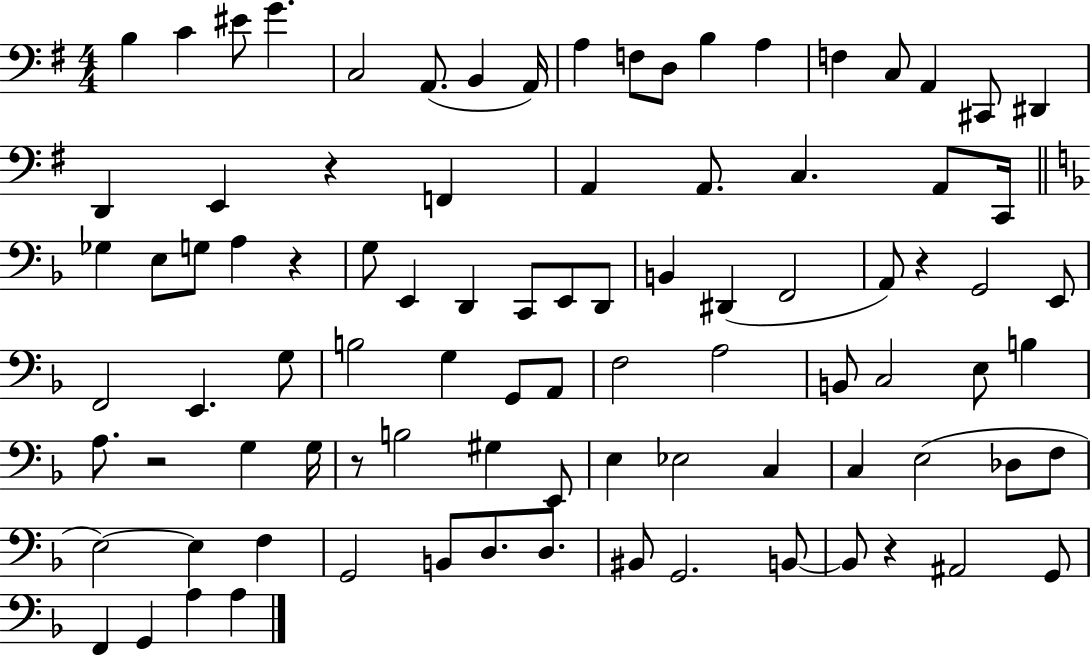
{
  \clef bass
  \numericTimeSignature
  \time 4/4
  \key g \major
  b4 c'4 eis'8 g'4. | c2 a,8.( b,4 a,16) | a4 f8 d8 b4 a4 | f4 c8 a,4 cis,8 dis,4 | \break d,4 e,4 r4 f,4 | a,4 a,8. c4. a,8 c,16 | \bar "||" \break \key f \major ges4 e8 g8 a4 r4 | g8 e,4 d,4 c,8 e,8 d,8 | b,4 dis,4( f,2 | a,8) r4 g,2 e,8 | \break f,2 e,4. g8 | b2 g4 g,8 a,8 | f2 a2 | b,8 c2 e8 b4 | \break a8. r2 g4 g16 | r8 b2 gis4 e,8 | e4 ees2 c4 | c4 e2( des8 f8 | \break e2~) e4 f4 | g,2 b,8 d8. d8. | bis,8 g,2. b,8~ | b,8 r4 ais,2 g,8 | \break f,4 g,4 a4 a4 | \bar "|."
}